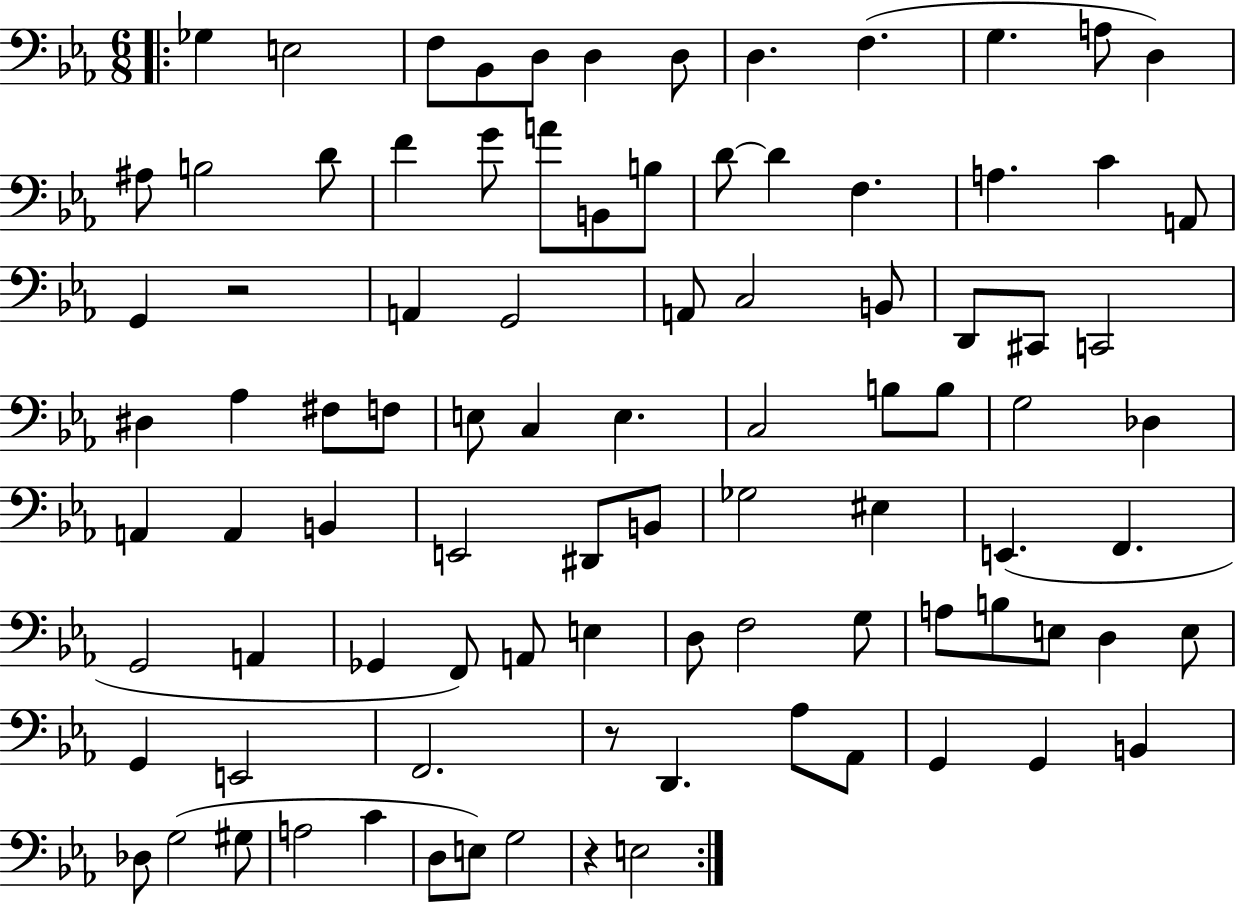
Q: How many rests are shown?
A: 3